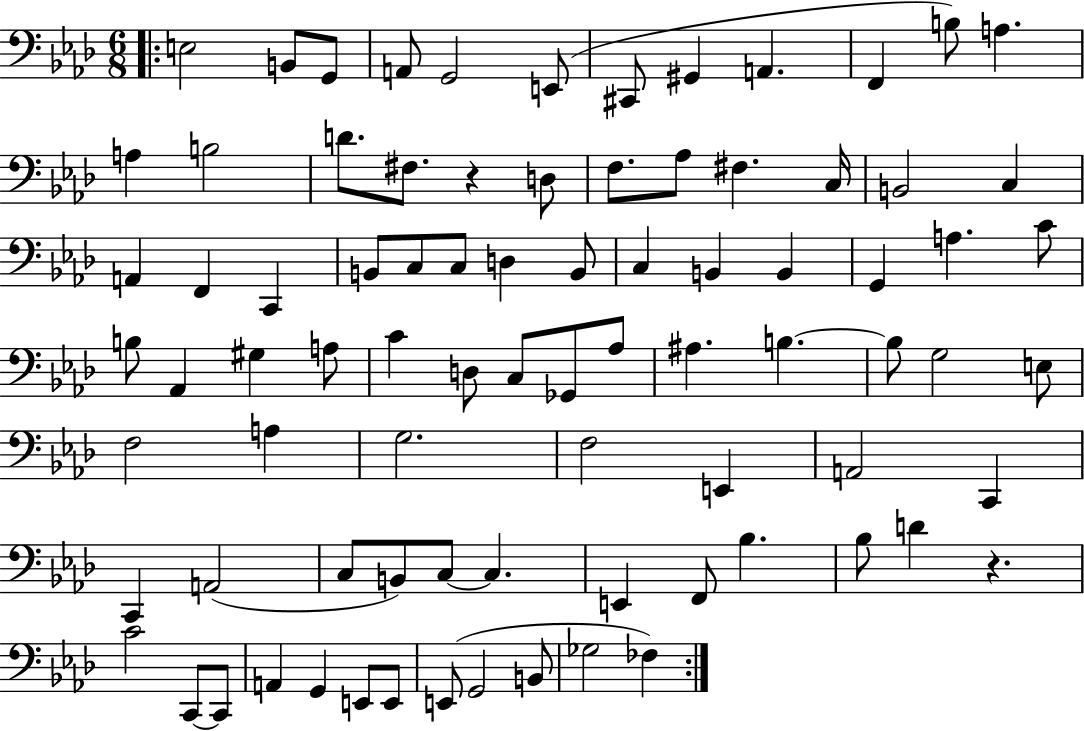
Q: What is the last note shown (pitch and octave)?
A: Fb3